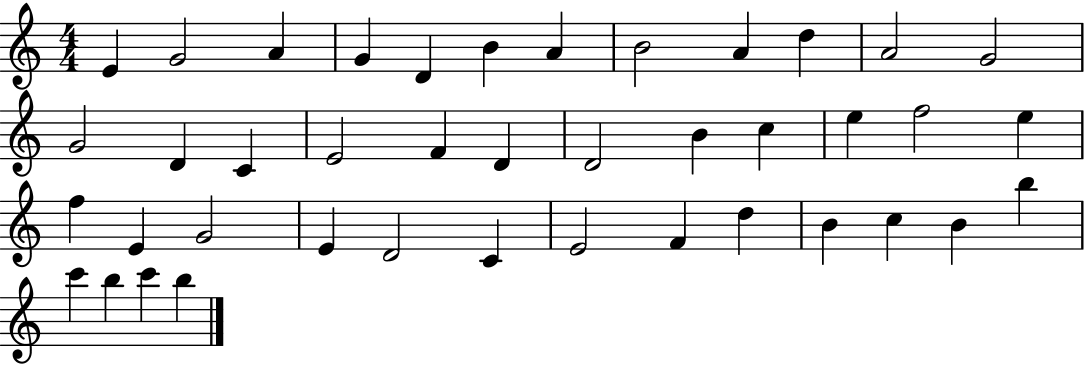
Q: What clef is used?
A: treble